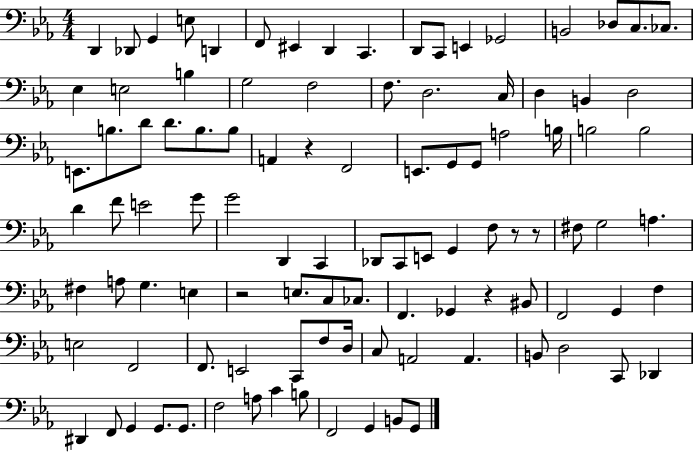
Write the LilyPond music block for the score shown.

{
  \clef bass
  \numericTimeSignature
  \time 4/4
  \key ees \major
  d,4 des,8 g,4 e8 d,4 | f,8 eis,4 d,4 c,4. | d,8 c,8 e,4 ges,2 | b,2 des8 c8. ces8. | \break ees4 e2 b4 | g2 f2 | f8. d2. c16 | d4 b,4 d2 | \break e,8. b8. d'8 d'8. b8. b8 | a,4 r4 f,2 | e,8. g,8 g,8 a2 b16 | b2 b2 | \break d'4 f'8 e'2 g'8 | g'2 d,4 c,4 | des,8 c,8 e,8 g,4 f8 r8 r8 | fis8 g2 a4. | \break fis4 a8 g4. e4 | r2 e8. c8 ces8. | f,4. ges,4 r4 bis,8 | f,2 g,4 f4 | \break e2 f,2 | f,8. e,2 c,8 f8 d16 | c8 a,2 a,4. | b,8 d2 c,8 des,4 | \break dis,4 f,8 g,4 g,8. g,8. | f2 a8 c'4 b8 | f,2 g,4 b,8 g,8 | \bar "|."
}